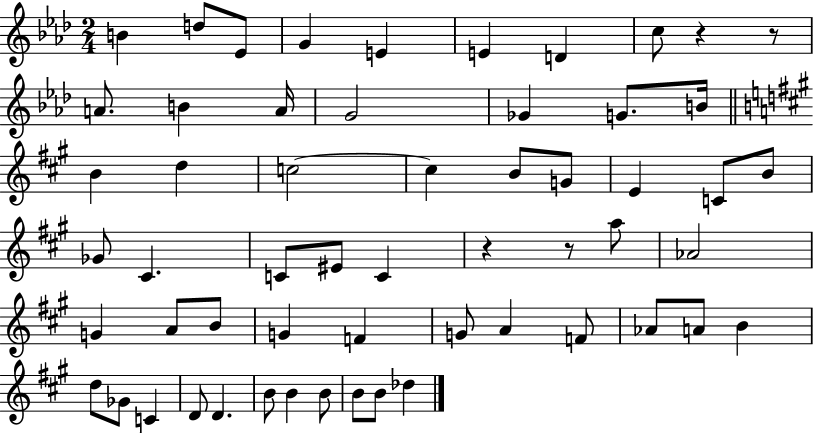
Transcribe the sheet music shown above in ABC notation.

X:1
T:
M:2/4
L:1/8
K:Ab
=B2 =d E | G2 =E2 | =E2 =D2 | c z2 z |
=A3/2 =B2 =A/2 | G4 | _G2 =G3/2 =B/2 ||
K:A
B2 d2 | =c4- | =c2 B =G | E2 =C B |
_G C3 | =C ^E =C2 | z2 z a | _A4 |
=G2 A B | =G2 =F2 | =G A2 =F | _A =A B2 |
d _G =C2 | D D3 | B B2 B | B B _d2 |]